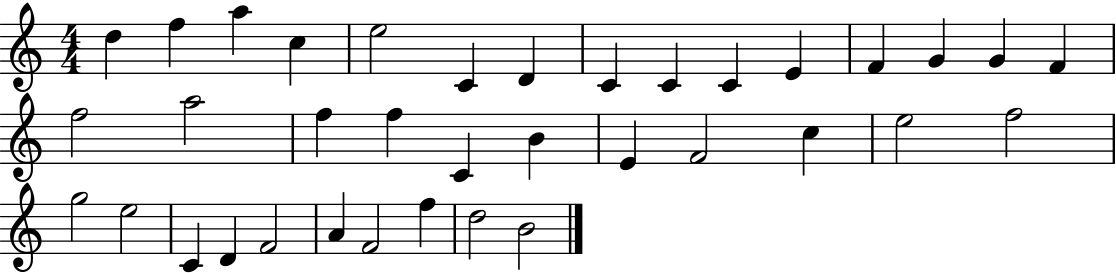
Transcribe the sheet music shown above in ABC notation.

X:1
T:
M:4/4
L:1/8
K:C
d2 f2 a2 c2 | e4 C2 D2 | C2 C2 C2 E2 | F2 G2 G2 F2 |
f4 a4 | f2 f2 C2 B2 | E2 F4 c2 | e4 f4 |
g4 e4 | C2 D2 F4 | A2 F4 f2 | d4 B4 |]